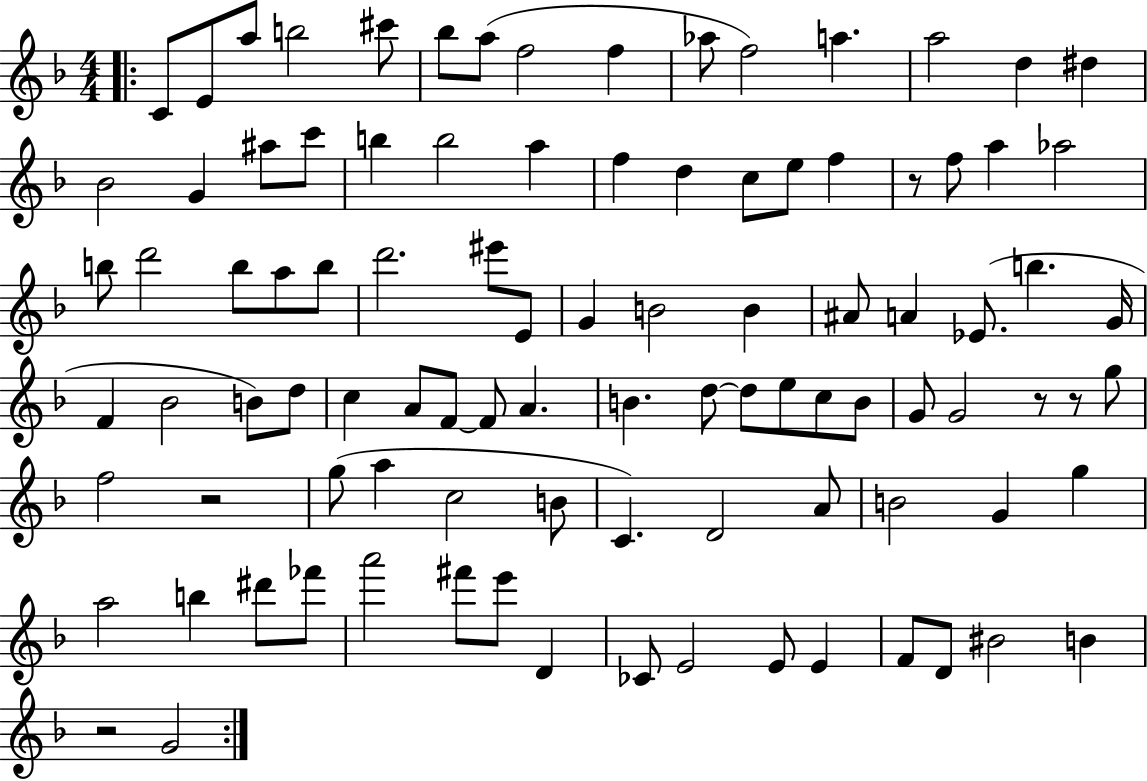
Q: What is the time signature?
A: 4/4